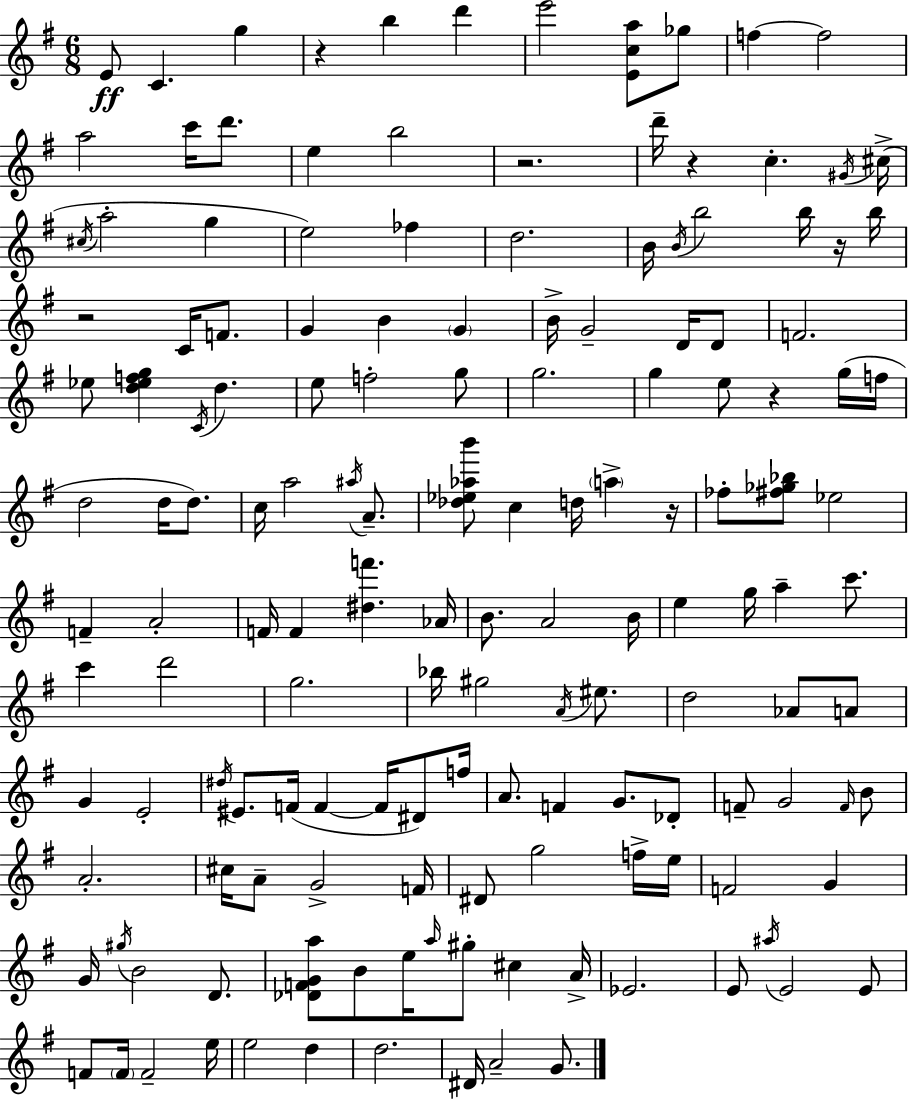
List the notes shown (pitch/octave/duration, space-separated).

E4/e C4/q. G5/q R/q B5/q D6/q E6/h [E4,C5,A5]/e Gb5/e F5/q F5/h A5/h C6/s D6/e. E5/q B5/h R/h. D6/s R/q C5/q. {G#4/s} C#5/s {C#5/s} A5/h G5/q E5/h Fb5/q D5/h. B4/s {B4/s} B5/h B5/s R/s B5/s R/h C4/s F4/e. G4/q B4/q G4/q B4/s G4/h D4/s D4/e F4/h. Eb5/e [D5,Eb5,F5,G5]/q {C4/s} D5/q. E5/e F5/h G5/e G5/h. G5/q E5/e R/q G5/s F5/s D5/h D5/s D5/e. C5/s A5/h {A#5/s} A4/e. [Db5,Eb5,Ab5,B6]/e C5/q D5/s A5/q R/s Fb5/e [F#5,Gb5,Bb5]/e Eb5/h F4/q A4/h F4/s F4/q [D#5,F6]/q. Ab4/s B4/e. A4/h B4/s E5/q G5/s A5/q C6/e. C6/q D6/h G5/h. Bb5/s G#5/h {A4/s} E#5/e. D5/h Ab4/e A4/e G4/q E4/h {D#5/s} E#4/e. F4/s F4/q F4/s D#4/e F5/s A4/e. F4/q G4/e. Db4/e F4/e G4/h {F4/s} B4/e A4/h. C#5/s A4/e G4/h F4/s D#4/e G5/h F5/s E5/s F4/h G4/q G4/s {G#5/s} B4/h D4/e. [Db4,F4,G4,A5]/e B4/e E5/s {A5/s} G#5/e C#5/q A4/s Eb4/h. E4/e {A#5/s} E4/h E4/e F4/e F4/s F4/h E5/s E5/h D5/q D5/h. D#4/s A4/h G4/e.